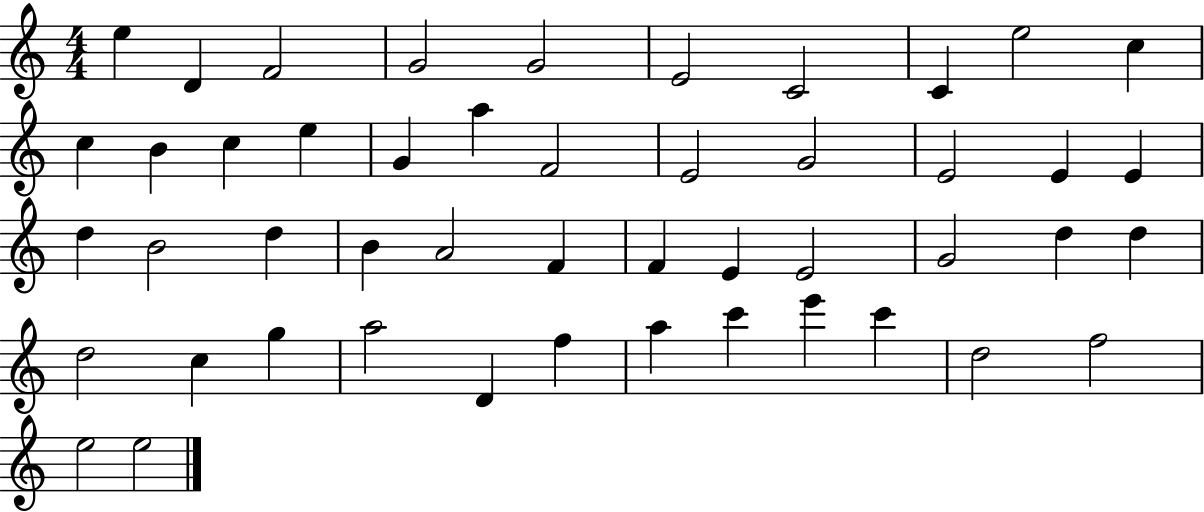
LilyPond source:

{
  \clef treble
  \numericTimeSignature
  \time 4/4
  \key c \major
  e''4 d'4 f'2 | g'2 g'2 | e'2 c'2 | c'4 e''2 c''4 | \break c''4 b'4 c''4 e''4 | g'4 a''4 f'2 | e'2 g'2 | e'2 e'4 e'4 | \break d''4 b'2 d''4 | b'4 a'2 f'4 | f'4 e'4 e'2 | g'2 d''4 d''4 | \break d''2 c''4 g''4 | a''2 d'4 f''4 | a''4 c'''4 e'''4 c'''4 | d''2 f''2 | \break e''2 e''2 | \bar "|."
}